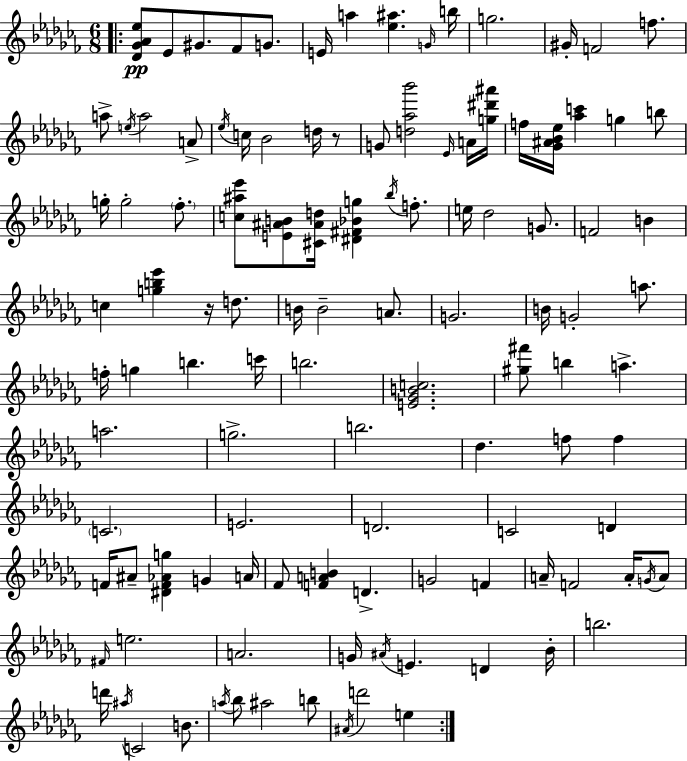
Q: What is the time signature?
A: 6/8